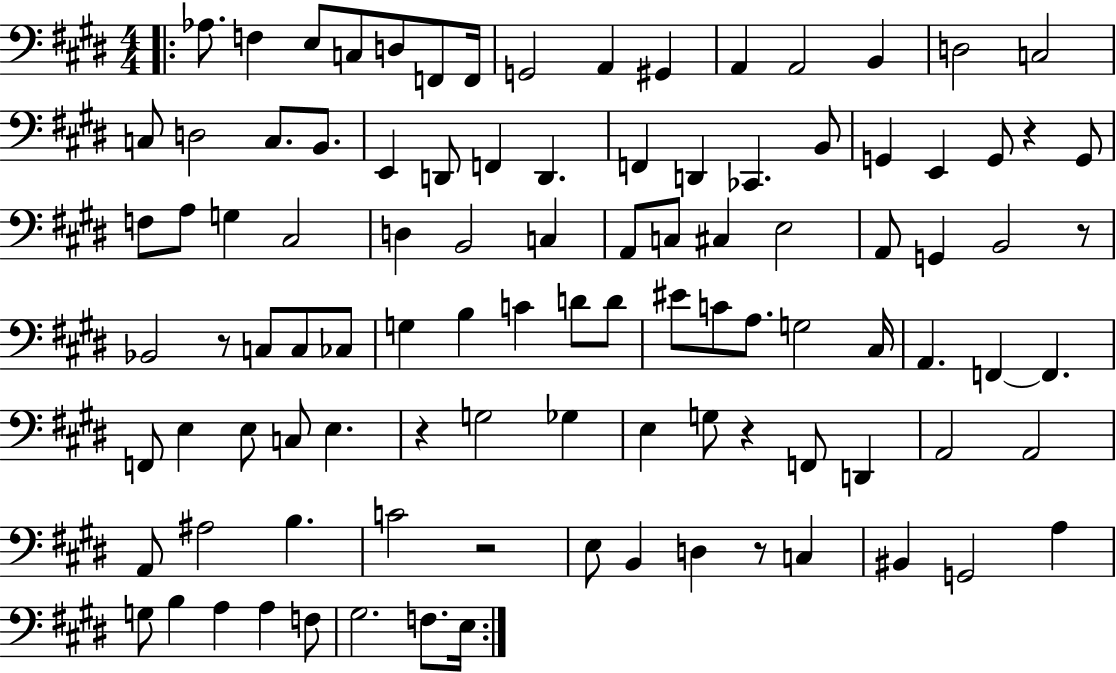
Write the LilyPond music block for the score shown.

{
  \clef bass
  \numericTimeSignature
  \time 4/4
  \key e \major
  \repeat volta 2 { \bar ".|:" aes8. f4 e8 c8 d8 f,8 f,16 | g,2 a,4 gis,4 | a,4 a,2 b,4 | d2 c2 | \break c8 d2 c8. b,8. | e,4 d,8 f,4 d,4. | f,4 d,4 ces,4. b,8 | g,4 e,4 g,8 r4 g,8 | \break f8 a8 g4 cis2 | d4 b,2 c4 | a,8 c8 cis4 e2 | a,8 g,4 b,2 r8 | \break bes,2 r8 c8 c8 ces8 | g4 b4 c'4 d'8 d'8 | eis'8 c'8 a8. g2 cis16 | a,4. f,4~ f,4. | \break f,8 e4 e8 c8 e4. | r4 g2 ges4 | e4 g8 r4 f,8 d,4 | a,2 a,2 | \break a,8 ais2 b4. | c'2 r2 | e8 b,4 d4 r8 c4 | bis,4 g,2 a4 | \break g8 b4 a4 a4 f8 | gis2. f8. e16 | }
}